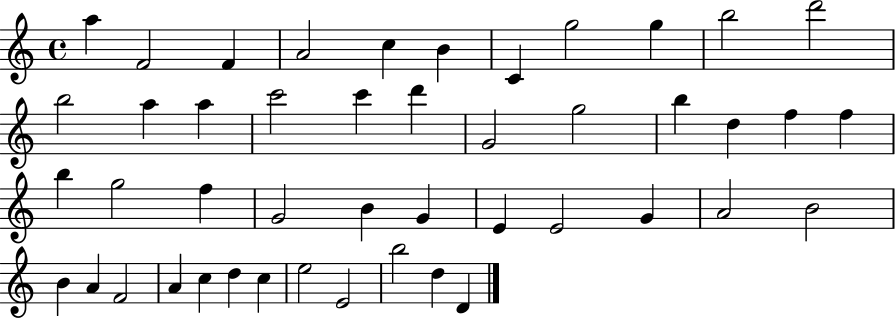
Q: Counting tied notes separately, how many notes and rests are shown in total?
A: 46